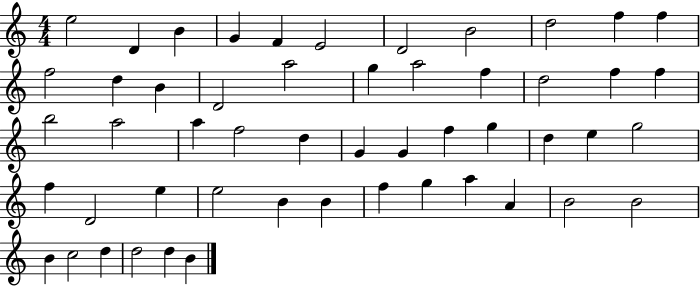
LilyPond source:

{
  \clef treble
  \numericTimeSignature
  \time 4/4
  \key c \major
  e''2 d'4 b'4 | g'4 f'4 e'2 | d'2 b'2 | d''2 f''4 f''4 | \break f''2 d''4 b'4 | d'2 a''2 | g''4 a''2 f''4 | d''2 f''4 f''4 | \break b''2 a''2 | a''4 f''2 d''4 | g'4 g'4 f''4 g''4 | d''4 e''4 g''2 | \break f''4 d'2 e''4 | e''2 b'4 b'4 | f''4 g''4 a''4 a'4 | b'2 b'2 | \break b'4 c''2 d''4 | d''2 d''4 b'4 | \bar "|."
}